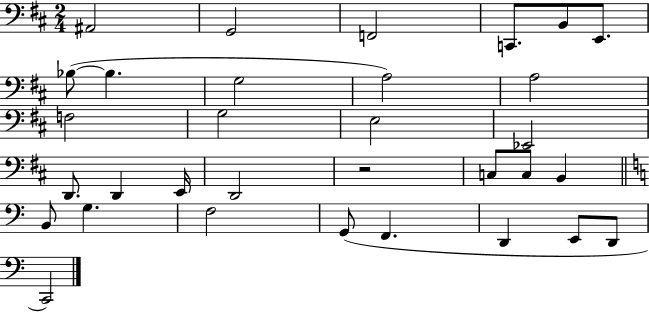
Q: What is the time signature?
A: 2/4